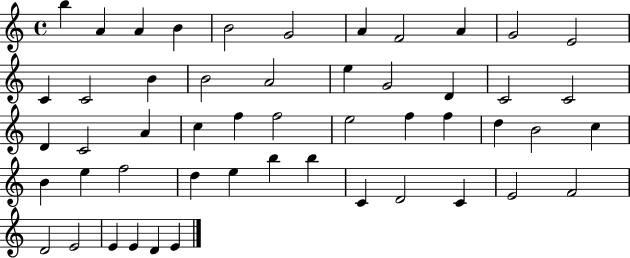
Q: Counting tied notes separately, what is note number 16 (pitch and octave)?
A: A4